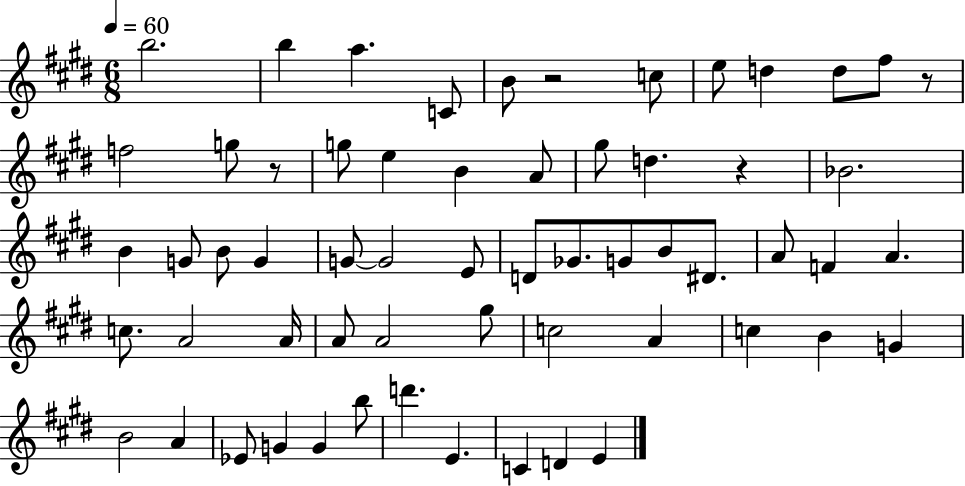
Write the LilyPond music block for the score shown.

{
  \clef treble
  \numericTimeSignature
  \time 6/8
  \key e \major
  \tempo 4 = 60
  b''2. | b''4 a''4. c'8 | b'8 r2 c''8 | e''8 d''4 d''8 fis''8 r8 | \break f''2 g''8 r8 | g''8 e''4 b'4 a'8 | gis''8 d''4. r4 | bes'2. | \break b'4 g'8 b'8 g'4 | g'8~ g'2 e'8 | d'8 ges'8. g'8 b'8 dis'8. | a'8 f'4 a'4. | \break c''8. a'2 a'16 | a'8 a'2 gis''8 | c''2 a'4 | c''4 b'4 g'4 | \break b'2 a'4 | ees'8 g'4 g'4 b''8 | d'''4. e'4. | c'4 d'4 e'4 | \break \bar "|."
}